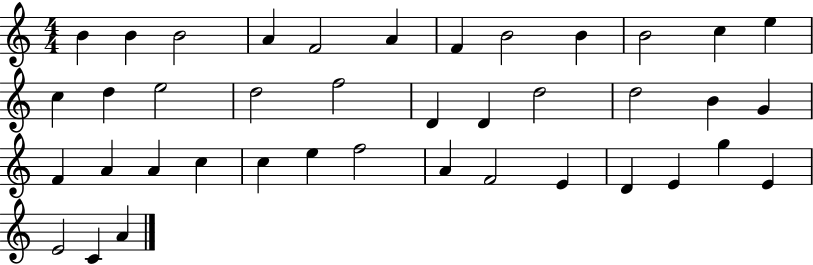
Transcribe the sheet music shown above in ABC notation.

X:1
T:
M:4/4
L:1/8
K:C
B2 B2 B4 | A2 F4 A2 | F2 B4 B2 | B4 c2 e2 |
c2 d2 e4 | d4 f4 | D2 D2 d4 | d4 B2 G2 |
F2 A2 A2 c2 | c2 e2 f4 | A2 F4 E2 | D2 E2 g2 E2 |
E4 C2 A2 |]